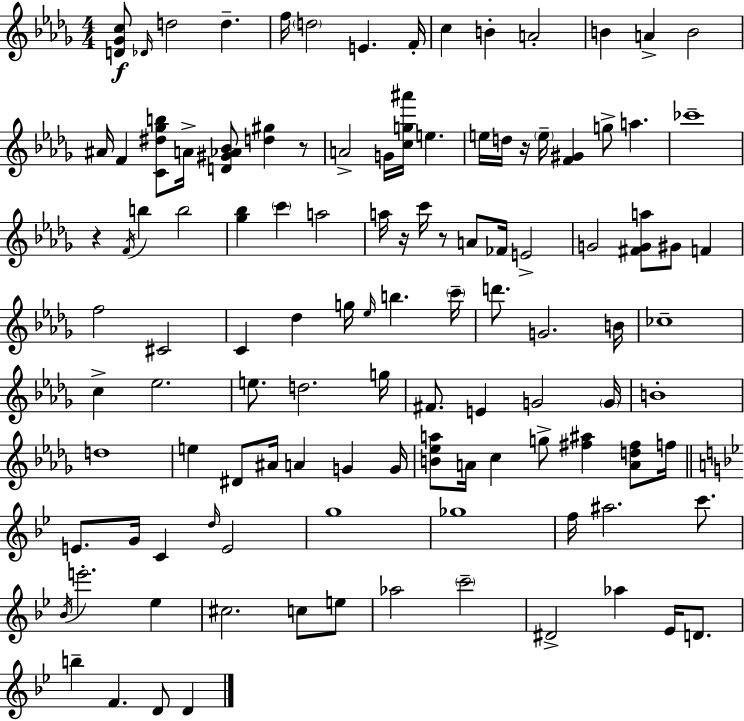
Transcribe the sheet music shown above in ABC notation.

X:1
T:
M:4/4
L:1/8
K:Bbm
!f![=DGc] {_D/2} =d4 !tenuto!=d3 | f/2 =d4 =E3 .F/2 | c2 .=B2 .=A4 | =B2 !accent!=A2 =B4 |
^A/2 F2 [C^dg=b] !accent!=A/2 [=D^G_A_B] [=d^g]2 z | !accent!=A4 =G/2 [c=g^a']/2 =e3 | =e/2 =d/2 z/2 !tenuto!=e/2 [F^G]2 !accent!=g =a3 | !tenuto!_c'8 |
z2 {/F/2} =b2 =b4 | [gb]2 c'2 =a4 | =a/2 z/2 c'/2 z =A _F/2 !accent!=E4 | =G4 [^F=G=a] ^G =F2 |
f4 ^C4 | C2 d2 =g/2 {e/2} =b3 !tenuto!c'/2 | =d'3/2 =G6 =B/2 | !tenuto!_c8 |
!accent!c2 e6 | =e3/2 =d6 =g/2 | ^F3/2 =E2 =G4 =G/2 | .=B8 |
=d8 | =e2 ^D ^A/2 =A2 =G2 =G/2 | [=Be=a] =A/2 c2 !accent!=g [^f^a]2 [=A=d^f] =f/2 ||
K:Bb
=E3/2 G/2 C2 {d/2} =E4 | g8 | _g8 | f/2 ^a6 c'3/2 |
{/B/2} .=e'6 _e2 | ^c6 =c =e | _a4 !tenuto!c'4 | !accent!^D4 _a2 E/2 =D3/2 |
!tenuto!=b2 F3 D D2 |]